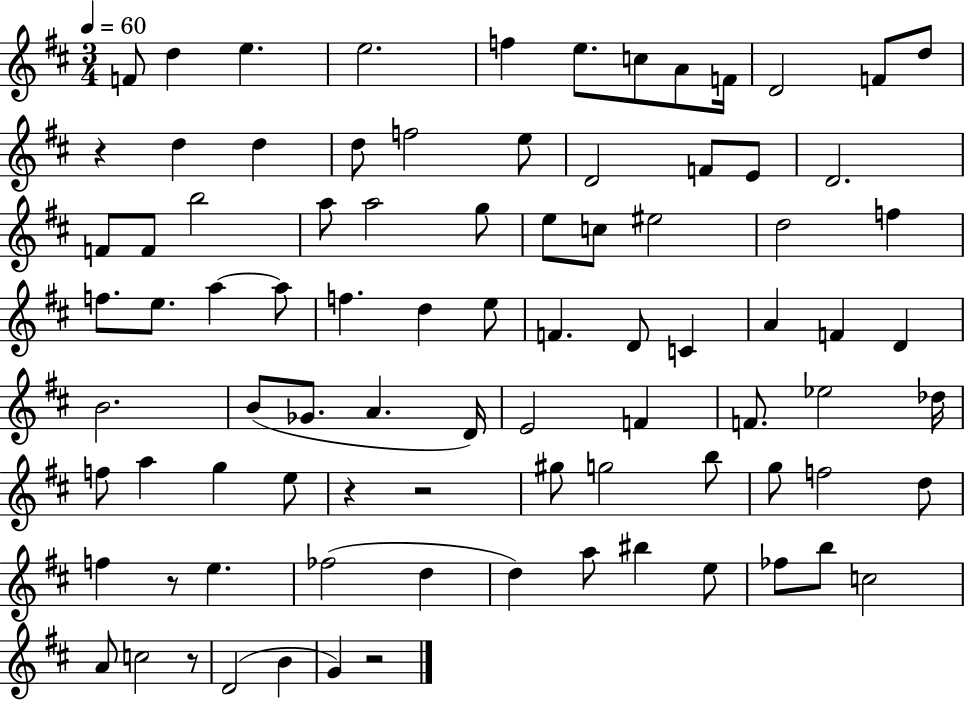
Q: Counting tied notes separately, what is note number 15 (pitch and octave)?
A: D5